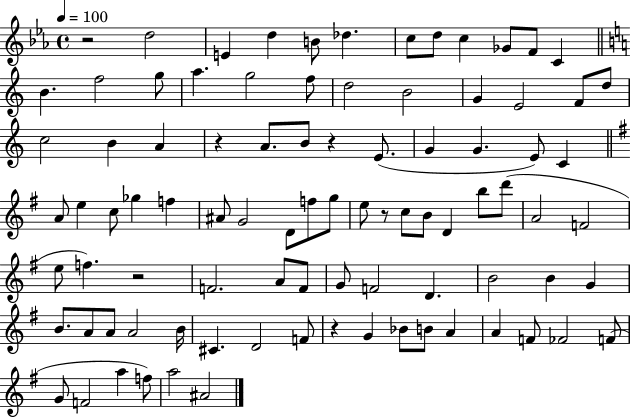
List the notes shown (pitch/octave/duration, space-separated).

R/h D5/h E4/q D5/q B4/e Db5/q. C5/e D5/e C5/q Gb4/e F4/e C4/q B4/q. F5/h G5/e A5/q. G5/h F5/e D5/h B4/h G4/q E4/h F4/e D5/e C5/h B4/q A4/q R/q A4/e. B4/e R/q E4/e. G4/q G4/q. E4/e C4/q A4/e E5/q C5/e Gb5/q F5/q A#4/e G4/h D4/e F5/e G5/e E5/e R/e C5/e B4/e D4/q B5/e D6/e A4/h F4/h E5/e F5/q. R/h F4/h. A4/e F4/e G4/e F4/h D4/q. B4/h B4/q G4/q B4/e. A4/e A4/e A4/h B4/s C#4/q. D4/h F4/e R/q G4/q Bb4/e B4/e A4/q A4/q F4/e Fb4/h F4/e G4/e F4/h A5/q F5/e A5/h A#4/h